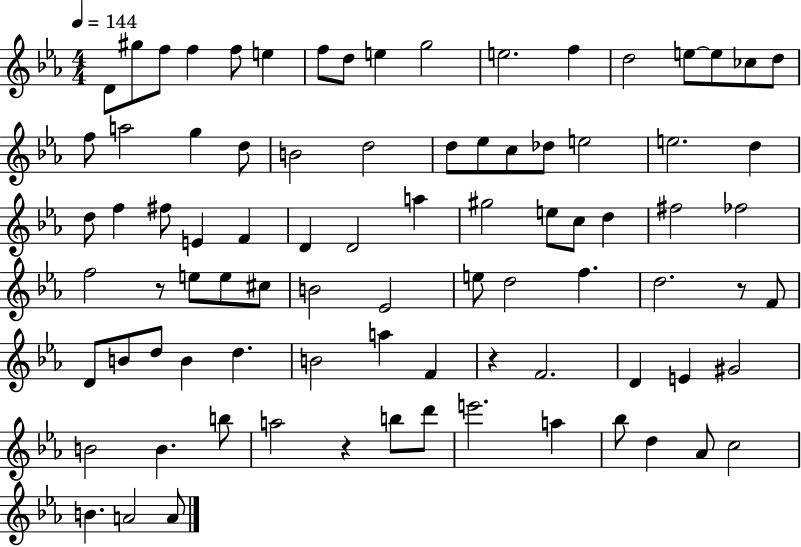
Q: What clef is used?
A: treble